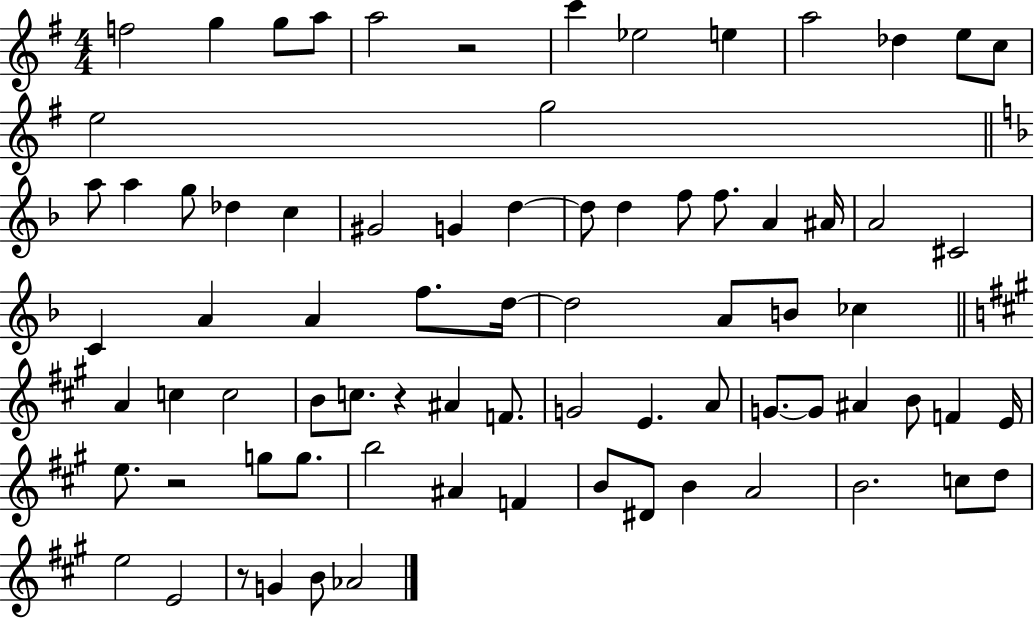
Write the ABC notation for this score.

X:1
T:
M:4/4
L:1/8
K:G
=f4 g2 g a | a4 z4 | c'2 _e4 =e2 | a4 _d2 e c |
e4 g4 ||
K:F
a a2 g _d2 c2 | ^G4 =G2 d2- | d d2 f f3/2 A2 ^A/2 | A4 ^C4 |
C2 A2 A2 f3/2 d/2- | d4 A =B _c2 ||
K:A
A2 =c2 =c4 | B =c3/2 z2 ^A2 =F3/2 | =G4 E3 A | =G3/2- =G ^A2 B =F2 E/2 |
e3/2 z4 =g =g3/2 | b4 ^A2 =F2 | B ^D B2 A4 | B6 =c d |
e4 E4 | z =G2 B _A4 |]